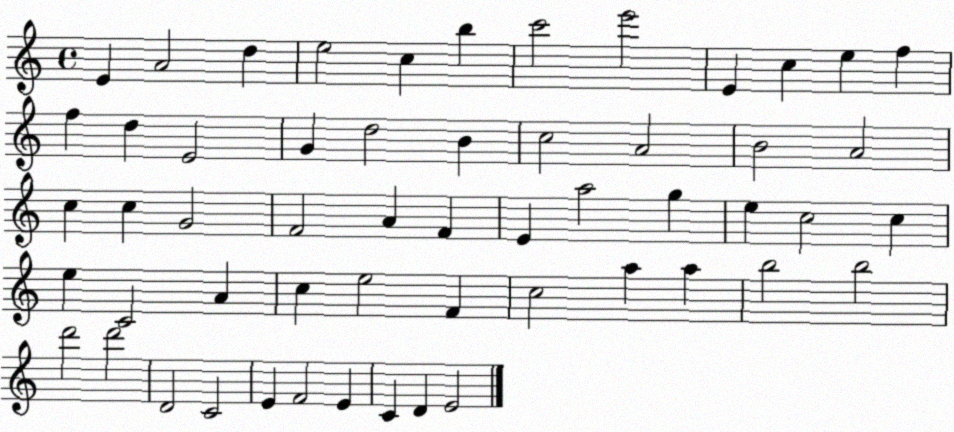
X:1
T:
M:C
L:1/8
K:C
E2 A4 d2 | e4 c2 b2 | c'4 e'4 | E2 c2 e2 f2 |
f2 d2 E4 | G2 d4 B2 | c4 A4 | B4 A4 |
c2 c2 G4 | F4 A2 F2 | E2 a4 g2 | e2 c4 c2 |
e2 C4 A2 | c2 e4 F2 | c4 a2 a2 | b4 b4 |
d'4 d'4 | D4 C4 | E2 F4 E2 | C2 D2 E4 |]